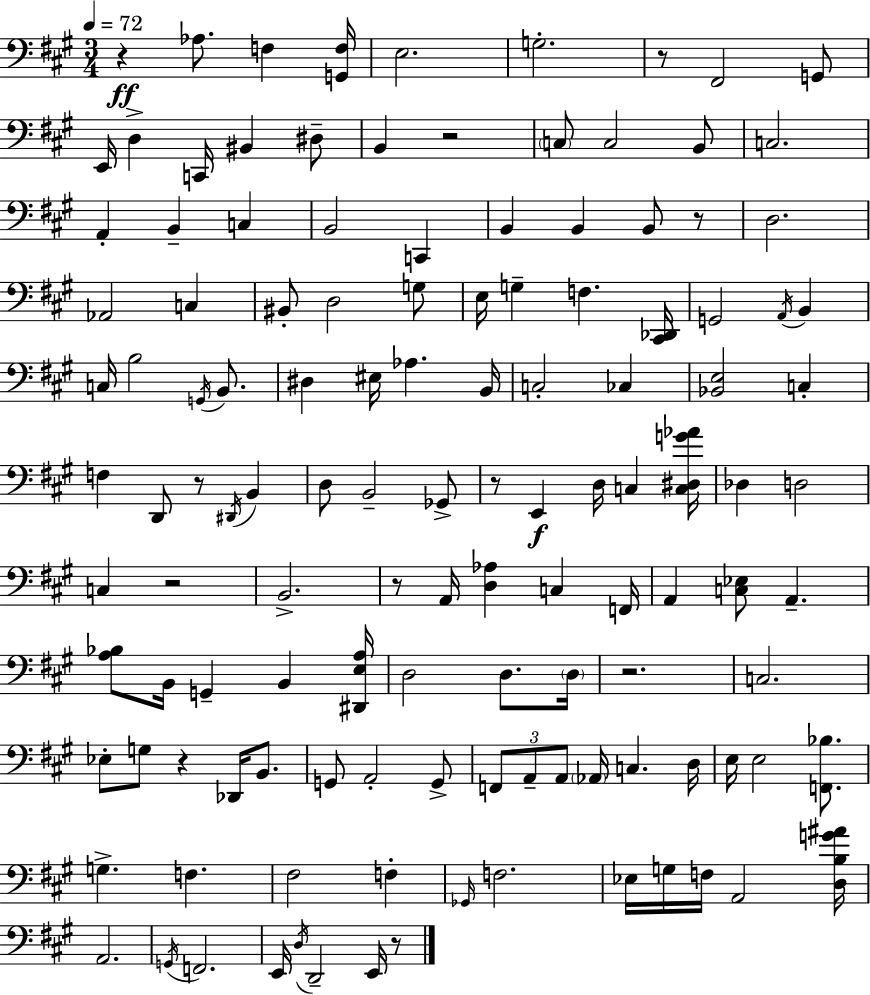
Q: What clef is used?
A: bass